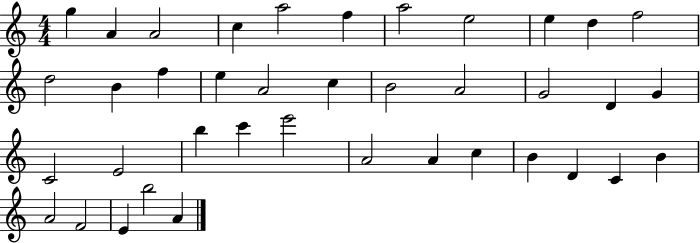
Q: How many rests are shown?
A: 0